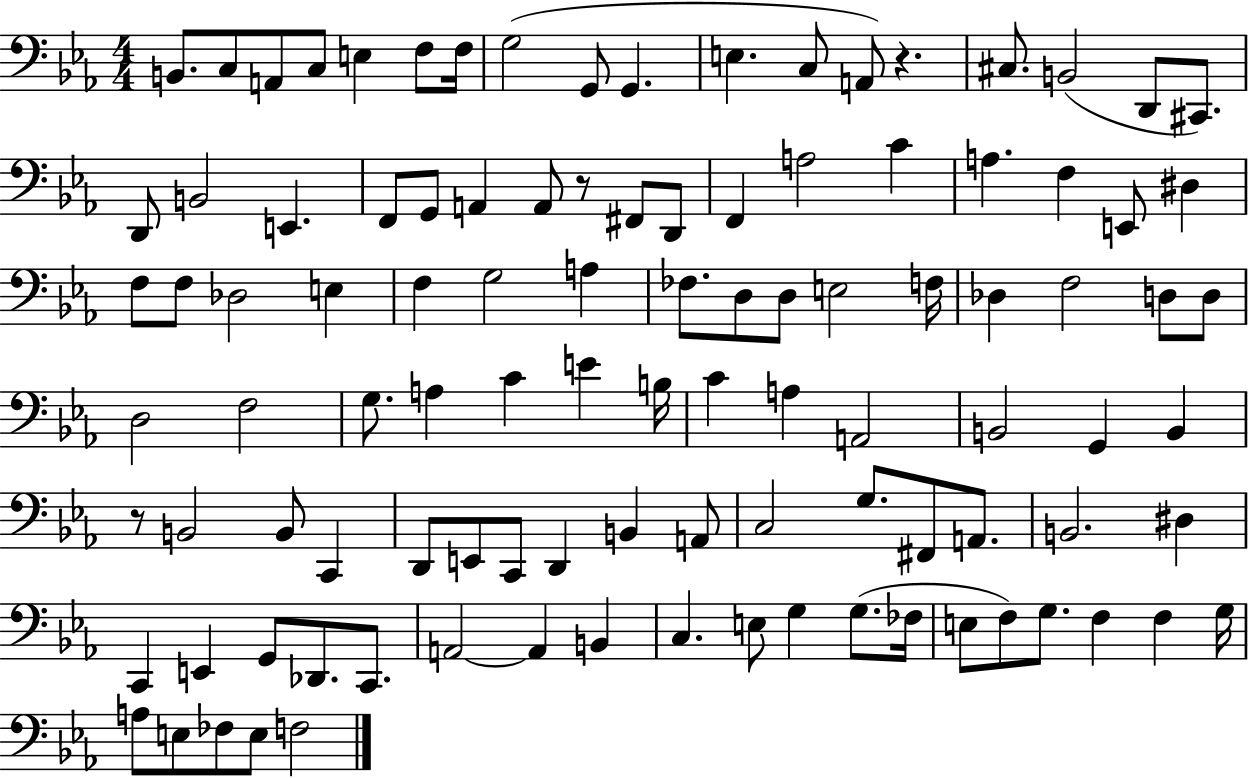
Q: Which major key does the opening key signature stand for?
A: Eb major